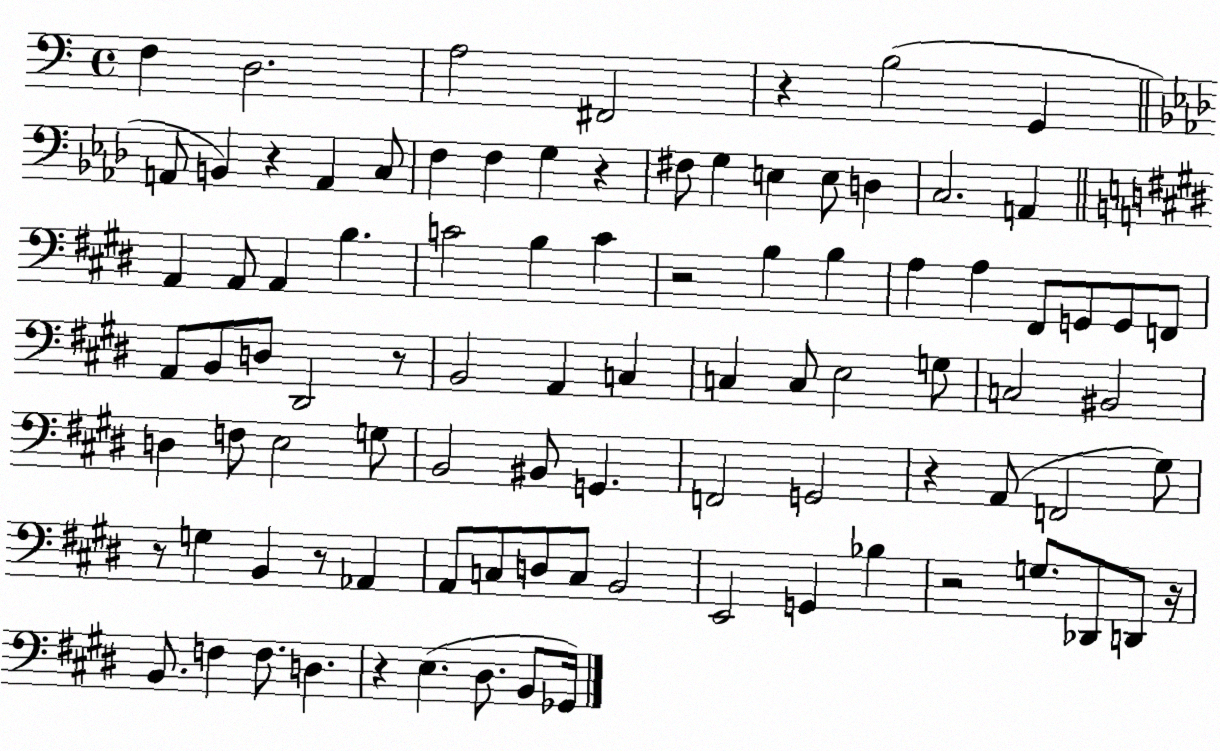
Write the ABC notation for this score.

X:1
T:
M:C
L:1/8
K:C clef=bass
F,2 D,6 | A,4 ^F,,4 | z2 (B,4 G,,2 ||
K:Fm clef=bass
=A,, =B,,2) z2 =A,,2 C, | F,2 F,2 G,2 z2 | ^F, G,2 =E,2 =E, =D,2 | C,6 =A,,2 ||
K:E clef=bass
A,,2 A,, A,,2 B,3 | =C4 B,2 =C2 | z4 B,2 B,2 | A,2 A,2 F,, =G,, =G,, =F,, |
A,, B,, =D, ^D,,4 z | B,,4 A,,2 =C,2 | =C,2 =C, E,4 =G, | =C,4 ^B,,4 |
=D,2 =F, E,4 =G, | B,,4 ^B,, =G,,3 | =F,,4 =G,,4 | z2 (A,, =F,,4 G,) |
z =G,2 B,,2 z _A,,2 | A,, =C, =D, =C, B,,4 | E,,4 =G,,2 _B,2 | z4 =G,3/2 _D,, =D,, z/2 |
B,,3/2 =F,2 =F,3/2 =D,3 | z2 (E,3 D,3/2 B,, _G,,/2) |]